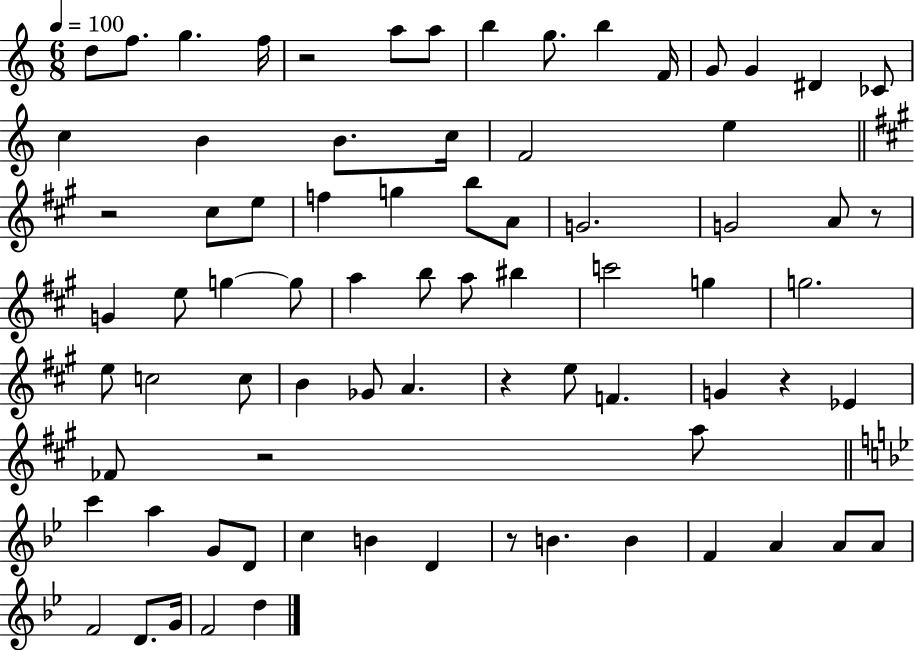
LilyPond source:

{
  \clef treble
  \numericTimeSignature
  \time 6/8
  \key c \major
  \tempo 4 = 100
  d''8 f''8. g''4. f''16 | r2 a''8 a''8 | b''4 g''8. b''4 f'16 | g'8 g'4 dis'4 ces'8 | \break c''4 b'4 b'8. c''16 | f'2 e''4 | \bar "||" \break \key a \major r2 cis''8 e''8 | f''4 g''4 b''8 a'8 | g'2. | g'2 a'8 r8 | \break g'4 e''8 g''4~ g''8 | a''4 b''8 a''8 bis''4 | c'''2 g''4 | g''2. | \break e''8 c''2 c''8 | b'4 ges'8 a'4. | r4 e''8 f'4. | g'4 r4 ees'4 | \break fes'8 r2 a''8 | \bar "||" \break \key g \minor c'''4 a''4 g'8 d'8 | c''4 b'4 d'4 | r8 b'4. b'4 | f'4 a'4 a'8 a'8 | \break f'2 d'8. g'16 | f'2 d''4 | \bar "|."
}